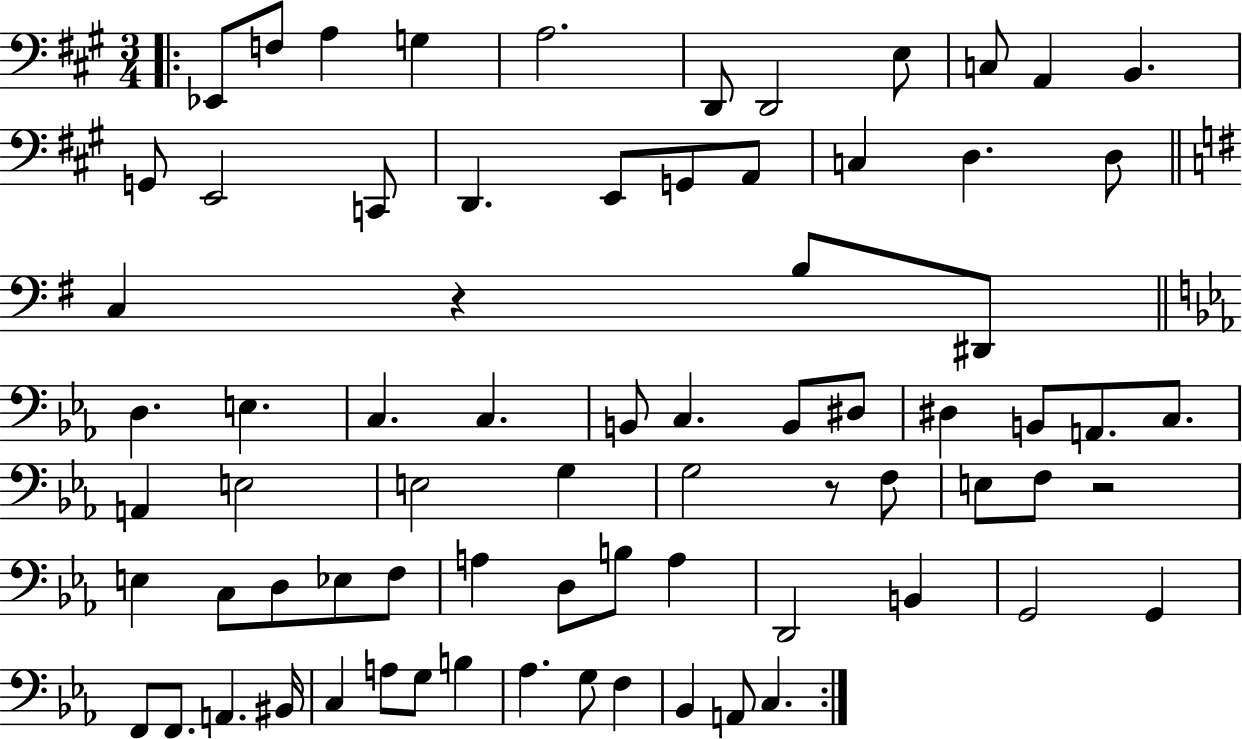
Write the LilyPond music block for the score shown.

{
  \clef bass
  \numericTimeSignature
  \time 3/4
  \key a \major
  \repeat volta 2 { \bar ".|:" ees,8 f8 a4 g4 | a2. | d,8 d,2 e8 | c8 a,4 b,4. | \break g,8 e,2 c,8 | d,4. e,8 g,8 a,8 | c4 d4. d8 | \bar "||" \break \key e \minor c4 r4 b8 dis,8 | \bar "||" \break \key c \minor d4. e4. | c4. c4. | b,8 c4. b,8 dis8 | dis4 b,8 a,8. c8. | \break a,4 e2 | e2 g4 | g2 r8 f8 | e8 f8 r2 | \break e4 c8 d8 ees8 f8 | a4 d8 b8 a4 | d,2 b,4 | g,2 g,4 | \break f,8 f,8. a,4. bis,16 | c4 a8 g8 b4 | aes4. g8 f4 | bes,4 a,8 c4. | \break }
}